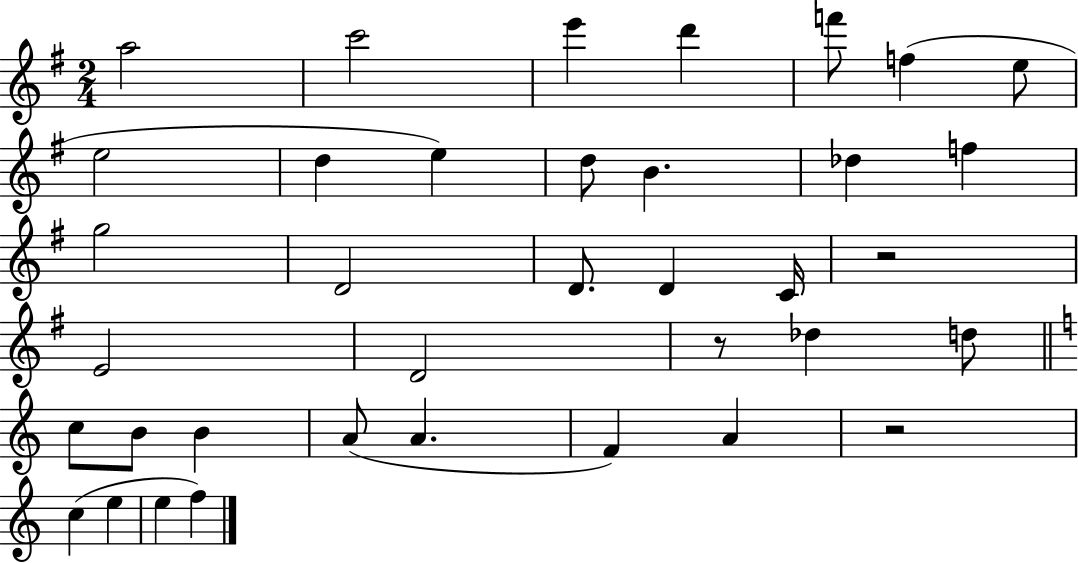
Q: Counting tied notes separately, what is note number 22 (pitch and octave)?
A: Db5